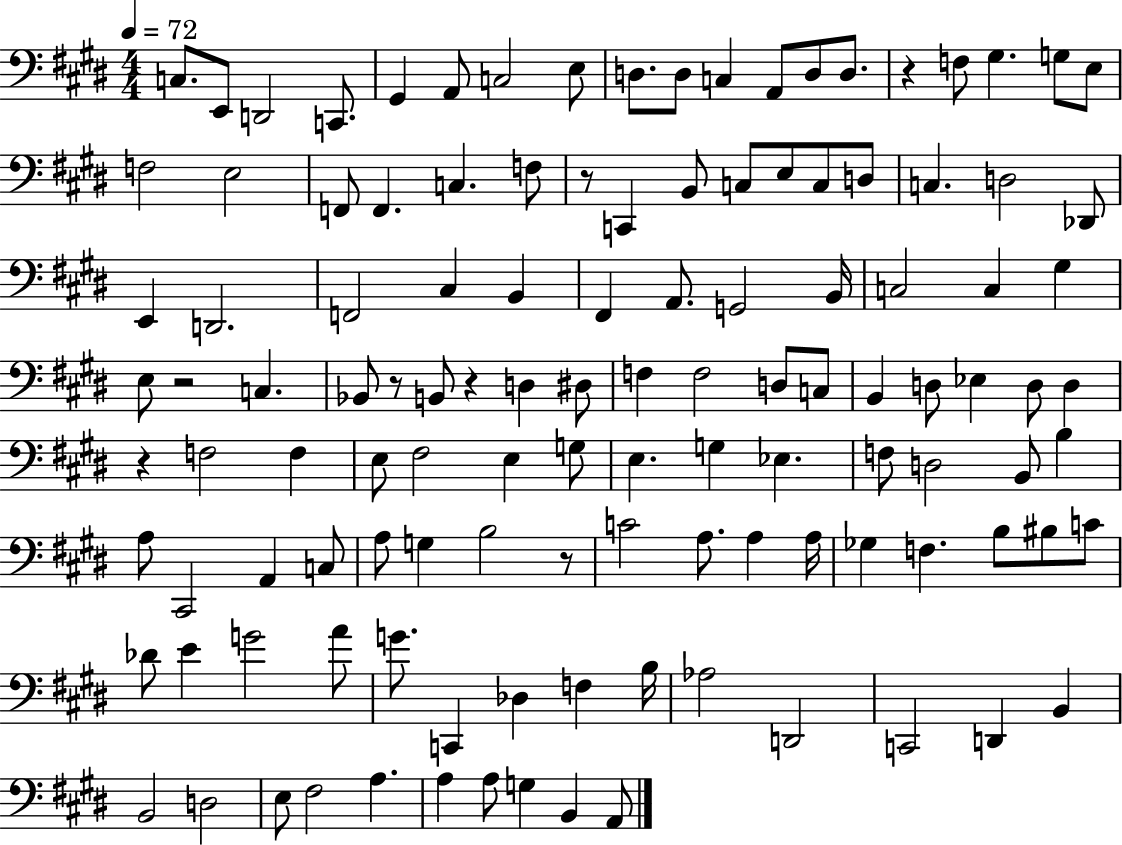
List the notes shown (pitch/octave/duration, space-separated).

C3/e. E2/e D2/h C2/e. G#2/q A2/e C3/h E3/e D3/e. D3/e C3/q A2/e D3/e D3/e. R/q F3/e G#3/q. G3/e E3/e F3/h E3/h F2/e F2/q. C3/q. F3/e R/e C2/q B2/e C3/e E3/e C3/e D3/e C3/q. D3/h Db2/e E2/q D2/h. F2/h C#3/q B2/q F#2/q A2/e. G2/h B2/s C3/h C3/q G#3/q E3/e R/h C3/q. Bb2/e R/e B2/e R/q D3/q D#3/e F3/q F3/h D3/e C3/e B2/q D3/e Eb3/q D3/e D3/q R/q F3/h F3/q E3/e F#3/h E3/q G3/e E3/q. G3/q Eb3/q. F3/e D3/h B2/e B3/q A3/e C#2/h A2/q C3/e A3/e G3/q B3/h R/e C4/h A3/e. A3/q A3/s Gb3/q F3/q. B3/e B#3/e C4/e Db4/e E4/q G4/h A4/e G4/e. C2/q Db3/q F3/q B3/s Ab3/h D2/h C2/h D2/q B2/q B2/h D3/h E3/e F#3/h A3/q. A3/q A3/e G3/q B2/q A2/e